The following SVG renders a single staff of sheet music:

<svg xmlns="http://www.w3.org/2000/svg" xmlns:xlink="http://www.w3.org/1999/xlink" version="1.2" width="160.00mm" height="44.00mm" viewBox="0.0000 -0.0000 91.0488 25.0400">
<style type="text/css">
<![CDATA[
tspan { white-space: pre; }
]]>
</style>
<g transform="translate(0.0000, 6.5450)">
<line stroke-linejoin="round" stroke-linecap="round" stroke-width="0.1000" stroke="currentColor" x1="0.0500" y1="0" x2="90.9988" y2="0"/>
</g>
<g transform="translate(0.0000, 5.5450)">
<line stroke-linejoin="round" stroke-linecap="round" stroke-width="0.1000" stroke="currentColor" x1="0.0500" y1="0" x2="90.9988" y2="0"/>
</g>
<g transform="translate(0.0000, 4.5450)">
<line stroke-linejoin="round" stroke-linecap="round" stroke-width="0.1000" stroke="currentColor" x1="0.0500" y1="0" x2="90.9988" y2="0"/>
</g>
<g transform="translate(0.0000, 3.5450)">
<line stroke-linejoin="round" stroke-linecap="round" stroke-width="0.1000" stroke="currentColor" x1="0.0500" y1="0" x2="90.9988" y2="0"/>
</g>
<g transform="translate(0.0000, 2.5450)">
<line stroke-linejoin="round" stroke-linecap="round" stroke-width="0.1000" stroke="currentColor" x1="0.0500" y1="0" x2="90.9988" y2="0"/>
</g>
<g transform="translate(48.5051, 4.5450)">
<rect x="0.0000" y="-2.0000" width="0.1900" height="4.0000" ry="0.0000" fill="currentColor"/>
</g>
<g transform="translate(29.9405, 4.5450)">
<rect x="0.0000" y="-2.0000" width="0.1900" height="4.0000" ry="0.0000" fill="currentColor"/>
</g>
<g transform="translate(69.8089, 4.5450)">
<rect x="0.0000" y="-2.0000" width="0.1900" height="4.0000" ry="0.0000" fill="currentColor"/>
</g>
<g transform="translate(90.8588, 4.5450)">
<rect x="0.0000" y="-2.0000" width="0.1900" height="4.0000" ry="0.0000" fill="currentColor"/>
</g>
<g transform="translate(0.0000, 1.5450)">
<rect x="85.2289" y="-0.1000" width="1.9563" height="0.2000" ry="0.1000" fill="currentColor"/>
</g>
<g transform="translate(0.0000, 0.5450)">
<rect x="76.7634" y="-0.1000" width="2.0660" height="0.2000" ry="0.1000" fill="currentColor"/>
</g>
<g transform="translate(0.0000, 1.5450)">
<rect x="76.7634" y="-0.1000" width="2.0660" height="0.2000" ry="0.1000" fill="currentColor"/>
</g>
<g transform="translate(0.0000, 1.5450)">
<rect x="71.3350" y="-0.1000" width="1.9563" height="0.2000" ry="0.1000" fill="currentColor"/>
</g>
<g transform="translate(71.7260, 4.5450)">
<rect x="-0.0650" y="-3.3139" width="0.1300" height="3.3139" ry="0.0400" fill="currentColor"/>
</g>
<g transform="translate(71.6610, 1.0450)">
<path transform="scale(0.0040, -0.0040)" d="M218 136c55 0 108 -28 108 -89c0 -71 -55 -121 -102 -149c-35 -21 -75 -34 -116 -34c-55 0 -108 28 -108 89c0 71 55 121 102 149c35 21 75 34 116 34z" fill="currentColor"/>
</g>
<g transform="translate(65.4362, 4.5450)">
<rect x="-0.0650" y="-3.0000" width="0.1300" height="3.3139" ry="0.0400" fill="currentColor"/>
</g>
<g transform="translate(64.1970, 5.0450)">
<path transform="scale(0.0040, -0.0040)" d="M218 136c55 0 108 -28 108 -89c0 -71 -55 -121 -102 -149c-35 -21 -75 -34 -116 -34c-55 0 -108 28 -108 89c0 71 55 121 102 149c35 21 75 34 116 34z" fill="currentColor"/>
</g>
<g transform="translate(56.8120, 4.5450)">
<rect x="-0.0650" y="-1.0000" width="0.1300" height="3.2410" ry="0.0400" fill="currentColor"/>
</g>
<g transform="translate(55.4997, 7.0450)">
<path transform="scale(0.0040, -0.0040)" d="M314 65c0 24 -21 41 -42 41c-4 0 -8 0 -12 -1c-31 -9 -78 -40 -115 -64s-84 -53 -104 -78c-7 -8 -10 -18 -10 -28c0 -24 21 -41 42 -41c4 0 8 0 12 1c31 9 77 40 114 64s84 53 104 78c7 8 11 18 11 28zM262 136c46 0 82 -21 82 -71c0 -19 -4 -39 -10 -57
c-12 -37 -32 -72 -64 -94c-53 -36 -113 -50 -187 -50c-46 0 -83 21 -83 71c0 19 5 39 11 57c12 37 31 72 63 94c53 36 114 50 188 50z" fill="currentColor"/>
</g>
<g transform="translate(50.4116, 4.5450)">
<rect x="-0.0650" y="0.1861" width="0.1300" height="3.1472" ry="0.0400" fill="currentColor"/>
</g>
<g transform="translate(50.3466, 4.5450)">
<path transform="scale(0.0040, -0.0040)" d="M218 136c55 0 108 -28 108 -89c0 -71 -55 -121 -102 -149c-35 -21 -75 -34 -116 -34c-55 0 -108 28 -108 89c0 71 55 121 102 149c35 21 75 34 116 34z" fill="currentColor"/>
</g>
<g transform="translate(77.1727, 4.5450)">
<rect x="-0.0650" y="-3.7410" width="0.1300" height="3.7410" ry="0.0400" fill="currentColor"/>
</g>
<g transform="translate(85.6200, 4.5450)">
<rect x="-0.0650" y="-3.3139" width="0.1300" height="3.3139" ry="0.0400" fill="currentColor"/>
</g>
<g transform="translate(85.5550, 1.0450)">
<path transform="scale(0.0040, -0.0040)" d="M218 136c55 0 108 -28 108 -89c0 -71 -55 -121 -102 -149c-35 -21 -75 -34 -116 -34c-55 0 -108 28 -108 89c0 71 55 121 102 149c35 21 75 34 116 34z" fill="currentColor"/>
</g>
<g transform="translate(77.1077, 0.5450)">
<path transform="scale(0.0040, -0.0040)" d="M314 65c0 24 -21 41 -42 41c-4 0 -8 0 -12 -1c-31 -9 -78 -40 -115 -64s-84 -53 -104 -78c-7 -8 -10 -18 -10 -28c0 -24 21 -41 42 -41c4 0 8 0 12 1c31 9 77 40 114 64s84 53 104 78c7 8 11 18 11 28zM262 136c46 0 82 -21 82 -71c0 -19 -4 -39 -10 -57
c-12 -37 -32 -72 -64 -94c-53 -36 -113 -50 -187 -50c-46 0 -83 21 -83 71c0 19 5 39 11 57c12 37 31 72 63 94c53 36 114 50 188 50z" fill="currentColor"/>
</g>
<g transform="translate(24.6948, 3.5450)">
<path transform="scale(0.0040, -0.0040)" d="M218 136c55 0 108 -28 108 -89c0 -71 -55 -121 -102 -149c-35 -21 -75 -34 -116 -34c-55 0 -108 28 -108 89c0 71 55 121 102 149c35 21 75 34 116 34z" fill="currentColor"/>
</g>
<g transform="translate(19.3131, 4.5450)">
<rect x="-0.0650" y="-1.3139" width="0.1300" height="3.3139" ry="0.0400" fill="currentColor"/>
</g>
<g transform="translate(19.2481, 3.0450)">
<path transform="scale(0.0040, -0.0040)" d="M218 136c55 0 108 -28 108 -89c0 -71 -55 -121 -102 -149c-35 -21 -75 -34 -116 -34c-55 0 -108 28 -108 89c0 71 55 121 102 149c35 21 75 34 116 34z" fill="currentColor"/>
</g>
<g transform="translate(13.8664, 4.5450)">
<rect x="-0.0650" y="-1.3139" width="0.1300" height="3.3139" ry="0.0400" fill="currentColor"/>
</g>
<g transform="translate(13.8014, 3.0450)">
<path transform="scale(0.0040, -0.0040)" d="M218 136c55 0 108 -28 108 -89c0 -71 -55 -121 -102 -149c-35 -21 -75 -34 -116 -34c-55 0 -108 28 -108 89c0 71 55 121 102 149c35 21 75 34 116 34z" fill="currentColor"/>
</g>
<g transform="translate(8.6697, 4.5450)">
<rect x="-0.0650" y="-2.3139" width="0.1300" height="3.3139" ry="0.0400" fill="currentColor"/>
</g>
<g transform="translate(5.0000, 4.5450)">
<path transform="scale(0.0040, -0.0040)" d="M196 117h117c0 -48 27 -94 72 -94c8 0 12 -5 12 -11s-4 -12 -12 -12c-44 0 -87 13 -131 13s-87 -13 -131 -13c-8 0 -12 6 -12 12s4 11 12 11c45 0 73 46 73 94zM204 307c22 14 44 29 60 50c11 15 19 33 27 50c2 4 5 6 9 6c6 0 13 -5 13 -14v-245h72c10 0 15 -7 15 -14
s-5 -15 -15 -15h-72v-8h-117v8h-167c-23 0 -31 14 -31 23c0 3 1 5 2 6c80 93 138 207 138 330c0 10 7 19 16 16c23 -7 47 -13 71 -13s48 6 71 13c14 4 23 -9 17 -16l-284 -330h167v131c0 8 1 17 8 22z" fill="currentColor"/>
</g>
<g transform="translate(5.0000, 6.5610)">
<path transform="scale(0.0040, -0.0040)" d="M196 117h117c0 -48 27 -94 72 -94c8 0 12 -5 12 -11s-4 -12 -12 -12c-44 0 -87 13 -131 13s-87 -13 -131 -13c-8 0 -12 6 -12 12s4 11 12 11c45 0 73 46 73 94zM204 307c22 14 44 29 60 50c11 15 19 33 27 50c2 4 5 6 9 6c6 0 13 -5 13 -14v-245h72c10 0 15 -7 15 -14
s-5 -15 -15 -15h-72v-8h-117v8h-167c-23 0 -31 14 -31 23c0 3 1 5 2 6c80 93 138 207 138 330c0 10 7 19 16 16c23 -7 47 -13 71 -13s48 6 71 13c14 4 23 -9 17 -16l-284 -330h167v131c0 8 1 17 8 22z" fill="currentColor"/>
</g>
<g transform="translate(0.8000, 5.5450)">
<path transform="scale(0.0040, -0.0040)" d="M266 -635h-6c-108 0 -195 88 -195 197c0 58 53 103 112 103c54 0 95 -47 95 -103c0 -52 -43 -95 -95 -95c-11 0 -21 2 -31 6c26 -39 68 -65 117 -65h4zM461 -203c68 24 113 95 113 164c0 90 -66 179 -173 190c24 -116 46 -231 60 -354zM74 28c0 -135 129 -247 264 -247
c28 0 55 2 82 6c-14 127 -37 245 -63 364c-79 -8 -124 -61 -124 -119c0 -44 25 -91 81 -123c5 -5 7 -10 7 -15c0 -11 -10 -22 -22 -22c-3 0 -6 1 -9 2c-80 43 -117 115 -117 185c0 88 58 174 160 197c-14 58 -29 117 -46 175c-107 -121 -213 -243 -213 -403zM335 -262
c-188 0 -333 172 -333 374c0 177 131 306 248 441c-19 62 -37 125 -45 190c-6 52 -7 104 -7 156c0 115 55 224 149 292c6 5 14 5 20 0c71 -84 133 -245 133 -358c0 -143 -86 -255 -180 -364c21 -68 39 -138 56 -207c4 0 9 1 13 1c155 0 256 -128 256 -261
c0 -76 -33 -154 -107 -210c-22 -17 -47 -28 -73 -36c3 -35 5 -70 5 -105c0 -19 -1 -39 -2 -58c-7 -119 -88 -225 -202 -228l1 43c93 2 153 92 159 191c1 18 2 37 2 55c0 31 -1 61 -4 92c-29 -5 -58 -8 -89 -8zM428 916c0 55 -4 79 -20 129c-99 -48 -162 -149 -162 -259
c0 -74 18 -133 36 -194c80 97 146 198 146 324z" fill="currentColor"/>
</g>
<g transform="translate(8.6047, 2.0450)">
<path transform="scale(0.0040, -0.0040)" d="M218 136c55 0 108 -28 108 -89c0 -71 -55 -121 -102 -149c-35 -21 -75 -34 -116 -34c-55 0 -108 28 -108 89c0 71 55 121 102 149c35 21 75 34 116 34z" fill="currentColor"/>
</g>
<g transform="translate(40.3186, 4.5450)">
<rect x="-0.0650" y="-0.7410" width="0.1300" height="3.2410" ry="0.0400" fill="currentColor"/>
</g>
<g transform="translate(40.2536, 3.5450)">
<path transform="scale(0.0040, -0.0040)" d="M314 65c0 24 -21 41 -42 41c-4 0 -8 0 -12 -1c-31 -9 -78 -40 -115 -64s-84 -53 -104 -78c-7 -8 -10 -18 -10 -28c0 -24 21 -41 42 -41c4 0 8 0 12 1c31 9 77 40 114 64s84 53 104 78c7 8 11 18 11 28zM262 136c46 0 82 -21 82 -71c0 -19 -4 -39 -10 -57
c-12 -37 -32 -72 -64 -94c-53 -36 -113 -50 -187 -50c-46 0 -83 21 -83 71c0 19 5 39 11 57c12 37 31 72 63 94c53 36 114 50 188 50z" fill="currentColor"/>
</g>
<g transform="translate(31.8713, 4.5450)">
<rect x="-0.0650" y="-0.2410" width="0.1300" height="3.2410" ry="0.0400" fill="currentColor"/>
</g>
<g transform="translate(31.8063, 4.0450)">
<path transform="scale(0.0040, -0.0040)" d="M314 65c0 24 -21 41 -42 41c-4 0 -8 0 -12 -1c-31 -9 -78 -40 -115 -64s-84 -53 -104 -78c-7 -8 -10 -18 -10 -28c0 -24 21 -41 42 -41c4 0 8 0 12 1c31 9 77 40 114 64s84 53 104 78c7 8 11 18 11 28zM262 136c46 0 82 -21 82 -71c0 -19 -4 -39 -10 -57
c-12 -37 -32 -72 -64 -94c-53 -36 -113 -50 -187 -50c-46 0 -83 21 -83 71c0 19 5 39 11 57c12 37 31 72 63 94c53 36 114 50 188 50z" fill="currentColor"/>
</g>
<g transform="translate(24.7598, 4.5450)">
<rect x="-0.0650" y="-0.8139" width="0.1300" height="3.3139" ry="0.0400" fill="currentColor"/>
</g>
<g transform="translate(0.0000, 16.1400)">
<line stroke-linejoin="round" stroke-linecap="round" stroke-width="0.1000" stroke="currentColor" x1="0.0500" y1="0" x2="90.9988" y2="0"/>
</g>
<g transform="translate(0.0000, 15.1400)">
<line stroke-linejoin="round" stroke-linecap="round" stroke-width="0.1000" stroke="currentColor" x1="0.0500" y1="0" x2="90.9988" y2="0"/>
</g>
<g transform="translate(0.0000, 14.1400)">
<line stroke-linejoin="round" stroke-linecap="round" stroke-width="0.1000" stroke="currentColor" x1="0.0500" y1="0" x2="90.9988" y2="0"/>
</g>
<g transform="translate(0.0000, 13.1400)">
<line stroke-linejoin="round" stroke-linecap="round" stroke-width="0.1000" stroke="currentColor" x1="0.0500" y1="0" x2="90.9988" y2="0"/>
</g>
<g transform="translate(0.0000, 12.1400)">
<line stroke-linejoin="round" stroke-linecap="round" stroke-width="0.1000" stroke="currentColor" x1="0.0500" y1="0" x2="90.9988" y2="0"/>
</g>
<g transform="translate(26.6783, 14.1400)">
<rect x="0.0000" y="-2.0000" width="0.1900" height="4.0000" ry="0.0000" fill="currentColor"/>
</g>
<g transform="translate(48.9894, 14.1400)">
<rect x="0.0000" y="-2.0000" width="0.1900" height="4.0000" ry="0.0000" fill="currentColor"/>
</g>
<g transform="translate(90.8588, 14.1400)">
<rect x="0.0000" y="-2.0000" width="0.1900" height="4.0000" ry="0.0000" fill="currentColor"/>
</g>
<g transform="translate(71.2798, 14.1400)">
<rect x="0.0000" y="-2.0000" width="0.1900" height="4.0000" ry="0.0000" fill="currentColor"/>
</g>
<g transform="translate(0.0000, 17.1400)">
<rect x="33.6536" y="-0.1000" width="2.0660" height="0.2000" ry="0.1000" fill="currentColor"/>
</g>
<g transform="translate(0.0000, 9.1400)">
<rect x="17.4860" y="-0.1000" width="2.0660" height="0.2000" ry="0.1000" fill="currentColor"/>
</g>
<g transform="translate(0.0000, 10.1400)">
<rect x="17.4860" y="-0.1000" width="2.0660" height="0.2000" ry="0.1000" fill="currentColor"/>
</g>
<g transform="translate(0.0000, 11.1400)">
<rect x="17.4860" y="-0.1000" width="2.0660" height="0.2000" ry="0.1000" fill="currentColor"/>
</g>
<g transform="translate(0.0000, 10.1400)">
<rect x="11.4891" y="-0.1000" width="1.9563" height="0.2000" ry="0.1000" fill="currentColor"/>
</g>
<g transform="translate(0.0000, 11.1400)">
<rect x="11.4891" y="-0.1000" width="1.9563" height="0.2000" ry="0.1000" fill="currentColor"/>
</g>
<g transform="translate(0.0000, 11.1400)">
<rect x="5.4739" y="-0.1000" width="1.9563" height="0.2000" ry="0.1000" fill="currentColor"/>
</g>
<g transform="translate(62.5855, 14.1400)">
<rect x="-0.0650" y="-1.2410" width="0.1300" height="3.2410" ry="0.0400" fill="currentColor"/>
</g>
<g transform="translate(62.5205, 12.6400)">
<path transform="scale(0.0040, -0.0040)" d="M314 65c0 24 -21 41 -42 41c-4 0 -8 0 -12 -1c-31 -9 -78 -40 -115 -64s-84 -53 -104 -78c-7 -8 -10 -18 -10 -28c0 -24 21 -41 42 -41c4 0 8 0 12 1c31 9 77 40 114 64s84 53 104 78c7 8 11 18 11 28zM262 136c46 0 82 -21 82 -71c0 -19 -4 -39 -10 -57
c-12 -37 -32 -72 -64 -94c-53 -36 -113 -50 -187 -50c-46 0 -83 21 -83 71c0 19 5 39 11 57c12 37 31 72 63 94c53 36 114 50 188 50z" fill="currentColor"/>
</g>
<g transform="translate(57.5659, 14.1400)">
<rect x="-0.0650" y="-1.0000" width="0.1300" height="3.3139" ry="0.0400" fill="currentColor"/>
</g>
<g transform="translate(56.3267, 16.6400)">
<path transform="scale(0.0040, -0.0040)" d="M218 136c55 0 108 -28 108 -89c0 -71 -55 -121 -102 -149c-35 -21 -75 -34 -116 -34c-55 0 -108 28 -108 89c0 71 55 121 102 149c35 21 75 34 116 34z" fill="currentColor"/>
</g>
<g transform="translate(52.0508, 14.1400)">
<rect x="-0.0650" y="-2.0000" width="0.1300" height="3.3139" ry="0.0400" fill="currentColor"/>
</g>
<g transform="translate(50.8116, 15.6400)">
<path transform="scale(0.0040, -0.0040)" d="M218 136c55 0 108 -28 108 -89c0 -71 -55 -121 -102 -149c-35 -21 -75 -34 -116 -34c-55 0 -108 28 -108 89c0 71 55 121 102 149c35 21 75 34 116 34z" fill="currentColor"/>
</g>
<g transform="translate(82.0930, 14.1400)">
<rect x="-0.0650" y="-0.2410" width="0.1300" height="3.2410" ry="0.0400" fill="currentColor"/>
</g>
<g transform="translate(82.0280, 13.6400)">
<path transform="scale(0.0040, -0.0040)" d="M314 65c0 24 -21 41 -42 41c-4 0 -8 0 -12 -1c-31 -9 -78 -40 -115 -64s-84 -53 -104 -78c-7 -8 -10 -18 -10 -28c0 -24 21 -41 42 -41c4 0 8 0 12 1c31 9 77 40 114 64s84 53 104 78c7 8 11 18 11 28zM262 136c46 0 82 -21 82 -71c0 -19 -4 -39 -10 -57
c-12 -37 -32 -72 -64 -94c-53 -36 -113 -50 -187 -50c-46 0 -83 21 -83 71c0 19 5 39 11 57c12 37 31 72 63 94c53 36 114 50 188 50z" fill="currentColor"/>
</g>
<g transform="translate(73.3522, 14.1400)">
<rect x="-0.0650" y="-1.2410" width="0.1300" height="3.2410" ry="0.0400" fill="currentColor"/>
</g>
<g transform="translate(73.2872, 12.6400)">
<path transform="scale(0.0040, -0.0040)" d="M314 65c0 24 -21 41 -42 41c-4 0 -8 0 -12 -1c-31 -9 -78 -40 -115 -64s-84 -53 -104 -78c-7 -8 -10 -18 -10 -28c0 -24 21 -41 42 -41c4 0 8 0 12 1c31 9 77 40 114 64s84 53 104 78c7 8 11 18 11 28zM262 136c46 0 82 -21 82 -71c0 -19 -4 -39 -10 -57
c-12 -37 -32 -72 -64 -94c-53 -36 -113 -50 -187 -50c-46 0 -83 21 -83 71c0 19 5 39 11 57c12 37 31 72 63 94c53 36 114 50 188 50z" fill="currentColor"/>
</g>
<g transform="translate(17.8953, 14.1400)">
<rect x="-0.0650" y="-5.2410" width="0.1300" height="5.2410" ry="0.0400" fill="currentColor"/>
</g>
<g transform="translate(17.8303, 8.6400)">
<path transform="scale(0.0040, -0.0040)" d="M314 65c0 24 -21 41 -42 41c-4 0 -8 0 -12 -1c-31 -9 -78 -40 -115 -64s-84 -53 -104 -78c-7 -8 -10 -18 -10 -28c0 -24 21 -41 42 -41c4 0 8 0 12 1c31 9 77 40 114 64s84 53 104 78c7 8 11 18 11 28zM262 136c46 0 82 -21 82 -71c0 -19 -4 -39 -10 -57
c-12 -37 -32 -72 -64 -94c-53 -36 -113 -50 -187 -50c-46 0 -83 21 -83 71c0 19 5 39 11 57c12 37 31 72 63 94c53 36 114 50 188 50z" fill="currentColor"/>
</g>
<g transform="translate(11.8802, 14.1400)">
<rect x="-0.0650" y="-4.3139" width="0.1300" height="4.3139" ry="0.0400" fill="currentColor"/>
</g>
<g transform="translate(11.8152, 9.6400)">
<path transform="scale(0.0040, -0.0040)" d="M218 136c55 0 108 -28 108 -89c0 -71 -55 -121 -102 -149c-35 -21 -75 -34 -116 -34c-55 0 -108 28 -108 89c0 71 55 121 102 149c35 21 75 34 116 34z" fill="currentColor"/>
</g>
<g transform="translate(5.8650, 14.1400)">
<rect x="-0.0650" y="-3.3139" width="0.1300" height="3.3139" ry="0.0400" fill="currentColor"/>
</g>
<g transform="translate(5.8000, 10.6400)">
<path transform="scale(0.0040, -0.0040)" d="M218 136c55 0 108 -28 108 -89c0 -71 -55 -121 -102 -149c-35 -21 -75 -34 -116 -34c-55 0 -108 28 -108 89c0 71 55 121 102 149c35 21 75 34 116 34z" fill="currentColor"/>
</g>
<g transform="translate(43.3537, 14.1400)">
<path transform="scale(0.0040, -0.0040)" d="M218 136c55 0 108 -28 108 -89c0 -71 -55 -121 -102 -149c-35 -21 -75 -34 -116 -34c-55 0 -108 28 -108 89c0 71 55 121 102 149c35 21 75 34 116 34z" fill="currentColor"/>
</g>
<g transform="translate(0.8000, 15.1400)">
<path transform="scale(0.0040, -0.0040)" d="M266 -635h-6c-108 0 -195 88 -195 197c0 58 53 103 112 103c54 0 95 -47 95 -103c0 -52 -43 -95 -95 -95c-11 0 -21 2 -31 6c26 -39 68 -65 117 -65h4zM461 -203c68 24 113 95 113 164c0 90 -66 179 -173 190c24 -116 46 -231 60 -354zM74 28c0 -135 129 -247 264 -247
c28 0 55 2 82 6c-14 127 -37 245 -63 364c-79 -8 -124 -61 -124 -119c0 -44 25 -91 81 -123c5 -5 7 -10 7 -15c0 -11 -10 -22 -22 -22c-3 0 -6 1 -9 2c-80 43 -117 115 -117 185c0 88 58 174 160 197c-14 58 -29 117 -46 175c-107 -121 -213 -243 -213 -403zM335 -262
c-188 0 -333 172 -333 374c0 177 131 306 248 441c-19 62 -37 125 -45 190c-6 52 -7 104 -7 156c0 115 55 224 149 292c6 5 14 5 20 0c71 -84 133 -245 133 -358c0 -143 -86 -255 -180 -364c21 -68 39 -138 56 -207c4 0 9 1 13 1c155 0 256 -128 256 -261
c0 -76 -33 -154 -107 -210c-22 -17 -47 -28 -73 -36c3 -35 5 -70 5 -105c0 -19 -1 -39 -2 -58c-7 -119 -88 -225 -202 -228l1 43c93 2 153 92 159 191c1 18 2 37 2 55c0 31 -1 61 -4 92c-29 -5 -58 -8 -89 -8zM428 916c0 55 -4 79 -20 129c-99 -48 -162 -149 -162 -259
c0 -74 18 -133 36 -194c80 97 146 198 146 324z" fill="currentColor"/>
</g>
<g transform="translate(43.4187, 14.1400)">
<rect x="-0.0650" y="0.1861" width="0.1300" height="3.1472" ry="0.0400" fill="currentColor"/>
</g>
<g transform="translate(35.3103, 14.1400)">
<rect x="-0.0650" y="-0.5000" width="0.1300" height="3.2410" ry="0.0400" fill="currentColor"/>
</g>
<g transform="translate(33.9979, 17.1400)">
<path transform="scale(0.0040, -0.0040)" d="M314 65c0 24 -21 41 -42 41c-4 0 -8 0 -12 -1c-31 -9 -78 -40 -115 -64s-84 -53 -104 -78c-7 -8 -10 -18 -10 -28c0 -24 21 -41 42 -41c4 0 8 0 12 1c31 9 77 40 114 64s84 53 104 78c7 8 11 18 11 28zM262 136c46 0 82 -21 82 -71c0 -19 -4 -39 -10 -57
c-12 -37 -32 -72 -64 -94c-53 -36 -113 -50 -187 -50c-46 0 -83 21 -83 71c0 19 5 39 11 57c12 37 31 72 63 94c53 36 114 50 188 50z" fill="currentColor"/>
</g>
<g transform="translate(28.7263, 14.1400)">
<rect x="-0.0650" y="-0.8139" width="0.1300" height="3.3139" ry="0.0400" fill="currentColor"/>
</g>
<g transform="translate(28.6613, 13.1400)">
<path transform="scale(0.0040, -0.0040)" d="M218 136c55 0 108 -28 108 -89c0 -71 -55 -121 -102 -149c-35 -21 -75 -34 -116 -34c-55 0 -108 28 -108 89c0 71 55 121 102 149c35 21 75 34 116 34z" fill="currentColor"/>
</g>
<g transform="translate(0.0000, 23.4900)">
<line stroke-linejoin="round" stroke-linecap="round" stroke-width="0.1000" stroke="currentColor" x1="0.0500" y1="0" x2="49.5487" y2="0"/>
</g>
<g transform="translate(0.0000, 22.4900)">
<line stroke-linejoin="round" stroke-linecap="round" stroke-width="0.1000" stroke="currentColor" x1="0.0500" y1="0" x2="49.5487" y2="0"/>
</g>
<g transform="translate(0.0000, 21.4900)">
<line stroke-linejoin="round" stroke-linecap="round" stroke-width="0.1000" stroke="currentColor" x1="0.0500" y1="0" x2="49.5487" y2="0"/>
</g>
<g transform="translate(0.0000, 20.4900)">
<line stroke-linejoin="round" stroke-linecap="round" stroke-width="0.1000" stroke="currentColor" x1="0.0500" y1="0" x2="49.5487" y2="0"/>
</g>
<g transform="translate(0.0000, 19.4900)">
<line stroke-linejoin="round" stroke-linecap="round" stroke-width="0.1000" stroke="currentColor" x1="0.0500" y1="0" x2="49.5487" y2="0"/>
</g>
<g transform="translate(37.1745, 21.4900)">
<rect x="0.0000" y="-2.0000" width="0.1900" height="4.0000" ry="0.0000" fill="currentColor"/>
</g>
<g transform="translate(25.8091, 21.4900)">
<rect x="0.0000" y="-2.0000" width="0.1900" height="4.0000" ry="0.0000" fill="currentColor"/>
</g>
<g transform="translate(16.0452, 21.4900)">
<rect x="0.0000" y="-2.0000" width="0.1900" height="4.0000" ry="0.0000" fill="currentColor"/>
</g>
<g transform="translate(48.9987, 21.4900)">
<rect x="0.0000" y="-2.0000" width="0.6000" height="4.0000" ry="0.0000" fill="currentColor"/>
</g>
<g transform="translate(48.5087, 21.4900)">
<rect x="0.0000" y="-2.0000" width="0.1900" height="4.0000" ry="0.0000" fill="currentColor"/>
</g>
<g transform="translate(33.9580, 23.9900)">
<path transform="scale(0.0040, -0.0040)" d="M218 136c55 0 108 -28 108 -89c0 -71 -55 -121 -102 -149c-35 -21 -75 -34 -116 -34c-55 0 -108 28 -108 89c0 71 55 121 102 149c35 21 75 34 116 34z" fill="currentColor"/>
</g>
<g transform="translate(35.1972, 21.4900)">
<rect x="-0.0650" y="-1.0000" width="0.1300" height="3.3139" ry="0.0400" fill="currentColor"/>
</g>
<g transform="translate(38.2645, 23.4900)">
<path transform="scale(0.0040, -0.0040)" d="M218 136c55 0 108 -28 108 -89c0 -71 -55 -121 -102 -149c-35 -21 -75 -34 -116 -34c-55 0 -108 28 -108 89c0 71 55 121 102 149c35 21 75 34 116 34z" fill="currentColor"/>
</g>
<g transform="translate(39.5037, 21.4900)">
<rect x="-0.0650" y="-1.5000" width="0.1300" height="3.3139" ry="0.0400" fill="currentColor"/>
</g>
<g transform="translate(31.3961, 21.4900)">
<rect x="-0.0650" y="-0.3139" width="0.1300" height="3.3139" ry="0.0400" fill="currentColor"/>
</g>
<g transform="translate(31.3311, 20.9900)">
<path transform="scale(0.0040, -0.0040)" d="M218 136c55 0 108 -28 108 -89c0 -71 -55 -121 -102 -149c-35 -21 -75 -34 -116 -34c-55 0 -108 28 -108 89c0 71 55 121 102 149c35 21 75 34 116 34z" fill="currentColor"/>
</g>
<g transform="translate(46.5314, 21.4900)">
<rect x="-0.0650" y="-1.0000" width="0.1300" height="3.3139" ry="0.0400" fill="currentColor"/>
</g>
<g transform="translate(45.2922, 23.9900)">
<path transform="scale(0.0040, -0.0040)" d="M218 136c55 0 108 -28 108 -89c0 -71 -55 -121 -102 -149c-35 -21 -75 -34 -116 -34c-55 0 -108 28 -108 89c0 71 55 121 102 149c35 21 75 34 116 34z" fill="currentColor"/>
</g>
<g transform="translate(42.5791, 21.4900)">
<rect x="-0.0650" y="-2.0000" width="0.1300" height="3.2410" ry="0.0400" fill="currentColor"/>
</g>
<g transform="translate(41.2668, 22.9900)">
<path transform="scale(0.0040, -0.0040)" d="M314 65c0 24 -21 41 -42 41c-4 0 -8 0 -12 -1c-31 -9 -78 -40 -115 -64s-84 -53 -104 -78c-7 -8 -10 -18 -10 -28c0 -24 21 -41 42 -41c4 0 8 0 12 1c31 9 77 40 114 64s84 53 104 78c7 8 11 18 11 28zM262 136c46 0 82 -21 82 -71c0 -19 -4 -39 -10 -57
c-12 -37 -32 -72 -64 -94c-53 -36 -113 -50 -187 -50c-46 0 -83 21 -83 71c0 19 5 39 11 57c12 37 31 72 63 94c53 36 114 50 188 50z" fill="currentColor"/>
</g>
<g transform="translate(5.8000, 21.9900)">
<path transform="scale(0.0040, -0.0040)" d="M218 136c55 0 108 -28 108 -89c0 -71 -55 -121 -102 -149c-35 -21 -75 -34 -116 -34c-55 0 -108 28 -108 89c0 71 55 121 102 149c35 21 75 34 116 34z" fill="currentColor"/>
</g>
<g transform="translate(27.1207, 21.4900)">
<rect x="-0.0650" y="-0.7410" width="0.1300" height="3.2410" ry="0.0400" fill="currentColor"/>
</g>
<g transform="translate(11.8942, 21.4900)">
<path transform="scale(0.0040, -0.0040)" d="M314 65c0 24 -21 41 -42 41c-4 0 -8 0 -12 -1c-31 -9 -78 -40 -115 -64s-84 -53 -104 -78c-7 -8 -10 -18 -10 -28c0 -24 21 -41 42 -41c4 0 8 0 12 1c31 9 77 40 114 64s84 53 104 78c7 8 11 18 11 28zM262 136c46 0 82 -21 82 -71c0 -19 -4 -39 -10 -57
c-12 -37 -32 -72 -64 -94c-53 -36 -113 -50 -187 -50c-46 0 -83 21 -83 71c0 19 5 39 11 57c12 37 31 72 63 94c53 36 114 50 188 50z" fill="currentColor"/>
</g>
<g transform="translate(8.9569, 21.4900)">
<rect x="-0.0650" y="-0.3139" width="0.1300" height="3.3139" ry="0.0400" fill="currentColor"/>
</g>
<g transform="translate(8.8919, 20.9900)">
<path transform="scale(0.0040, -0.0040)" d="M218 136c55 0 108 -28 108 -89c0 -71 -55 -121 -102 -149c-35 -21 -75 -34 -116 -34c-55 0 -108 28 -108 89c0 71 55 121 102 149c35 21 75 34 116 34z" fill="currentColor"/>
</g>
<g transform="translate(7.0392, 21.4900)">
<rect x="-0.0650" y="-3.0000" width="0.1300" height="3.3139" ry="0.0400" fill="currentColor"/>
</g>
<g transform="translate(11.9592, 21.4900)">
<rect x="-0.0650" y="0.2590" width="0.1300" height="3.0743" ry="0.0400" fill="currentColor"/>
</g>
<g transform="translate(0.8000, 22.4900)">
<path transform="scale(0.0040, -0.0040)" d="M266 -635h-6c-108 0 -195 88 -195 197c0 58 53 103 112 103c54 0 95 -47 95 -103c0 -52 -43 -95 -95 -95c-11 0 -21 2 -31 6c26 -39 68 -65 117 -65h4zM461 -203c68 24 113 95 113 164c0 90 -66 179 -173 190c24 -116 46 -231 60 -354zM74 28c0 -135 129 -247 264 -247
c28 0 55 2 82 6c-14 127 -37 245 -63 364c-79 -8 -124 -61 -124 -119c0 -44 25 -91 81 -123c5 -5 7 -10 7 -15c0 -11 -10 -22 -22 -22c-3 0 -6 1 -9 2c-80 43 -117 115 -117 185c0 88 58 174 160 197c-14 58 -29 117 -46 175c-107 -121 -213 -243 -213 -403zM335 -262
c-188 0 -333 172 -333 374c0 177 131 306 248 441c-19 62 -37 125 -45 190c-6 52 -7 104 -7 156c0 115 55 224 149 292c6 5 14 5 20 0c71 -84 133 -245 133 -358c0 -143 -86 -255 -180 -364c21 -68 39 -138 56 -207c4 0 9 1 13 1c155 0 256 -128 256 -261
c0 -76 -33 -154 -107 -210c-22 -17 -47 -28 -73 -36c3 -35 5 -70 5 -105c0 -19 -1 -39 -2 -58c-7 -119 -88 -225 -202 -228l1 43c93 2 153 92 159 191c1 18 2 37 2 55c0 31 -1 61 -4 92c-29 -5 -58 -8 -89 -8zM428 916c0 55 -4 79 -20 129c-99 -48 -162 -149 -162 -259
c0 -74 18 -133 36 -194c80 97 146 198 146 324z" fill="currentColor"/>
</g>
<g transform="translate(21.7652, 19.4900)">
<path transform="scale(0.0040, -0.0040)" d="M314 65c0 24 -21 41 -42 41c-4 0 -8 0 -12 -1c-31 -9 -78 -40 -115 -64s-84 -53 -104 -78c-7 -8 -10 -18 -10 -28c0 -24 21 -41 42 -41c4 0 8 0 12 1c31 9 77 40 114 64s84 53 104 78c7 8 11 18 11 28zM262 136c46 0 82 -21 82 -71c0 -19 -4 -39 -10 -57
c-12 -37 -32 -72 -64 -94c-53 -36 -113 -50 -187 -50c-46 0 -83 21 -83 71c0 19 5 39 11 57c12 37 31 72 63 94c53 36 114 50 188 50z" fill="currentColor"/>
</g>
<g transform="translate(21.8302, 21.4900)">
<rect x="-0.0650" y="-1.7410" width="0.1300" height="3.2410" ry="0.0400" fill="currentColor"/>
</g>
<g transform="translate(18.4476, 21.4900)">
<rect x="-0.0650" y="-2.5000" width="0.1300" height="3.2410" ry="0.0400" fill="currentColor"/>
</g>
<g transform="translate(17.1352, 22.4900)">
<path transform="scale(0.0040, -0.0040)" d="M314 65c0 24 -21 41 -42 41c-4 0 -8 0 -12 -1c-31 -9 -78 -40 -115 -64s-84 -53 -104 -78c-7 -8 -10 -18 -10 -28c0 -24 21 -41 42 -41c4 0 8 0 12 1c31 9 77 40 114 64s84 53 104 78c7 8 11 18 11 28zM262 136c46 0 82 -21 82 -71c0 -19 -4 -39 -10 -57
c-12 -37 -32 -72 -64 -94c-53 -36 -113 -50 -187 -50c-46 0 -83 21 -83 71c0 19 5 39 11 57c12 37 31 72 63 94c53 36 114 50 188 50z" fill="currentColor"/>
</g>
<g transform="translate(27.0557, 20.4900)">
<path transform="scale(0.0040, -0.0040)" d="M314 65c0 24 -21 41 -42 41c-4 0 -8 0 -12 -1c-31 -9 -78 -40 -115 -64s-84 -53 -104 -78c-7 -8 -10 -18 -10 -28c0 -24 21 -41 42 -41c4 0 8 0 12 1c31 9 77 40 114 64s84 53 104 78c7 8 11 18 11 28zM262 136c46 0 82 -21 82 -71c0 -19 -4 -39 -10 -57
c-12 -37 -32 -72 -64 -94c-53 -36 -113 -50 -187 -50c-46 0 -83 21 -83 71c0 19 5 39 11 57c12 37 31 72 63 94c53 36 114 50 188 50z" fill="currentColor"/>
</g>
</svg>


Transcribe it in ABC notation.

X:1
T:
M:4/4
L:1/8
K:C
g2 e2 e2 d2 | c4 d4 | B2 D4 A2 | b2 c'4 b2 |
b2 d'2 f'4 | d2 C4 B2 | F2 D2 e4 | e4 c4 |
A2 c2 B4 | G4 f4 | d4 c2 D2 | E2 F4 D2 |]